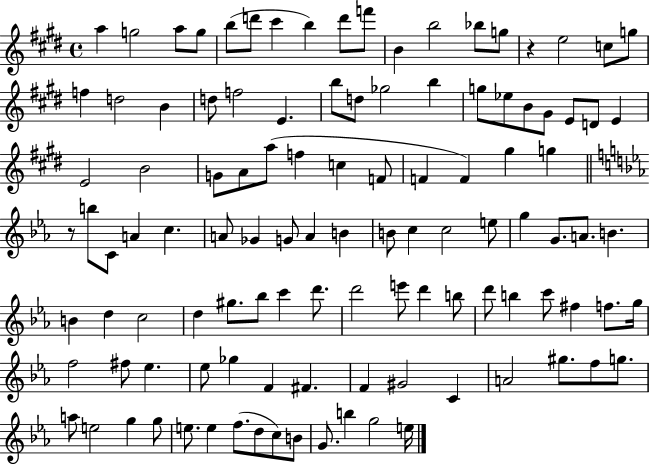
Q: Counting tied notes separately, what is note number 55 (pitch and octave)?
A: B4